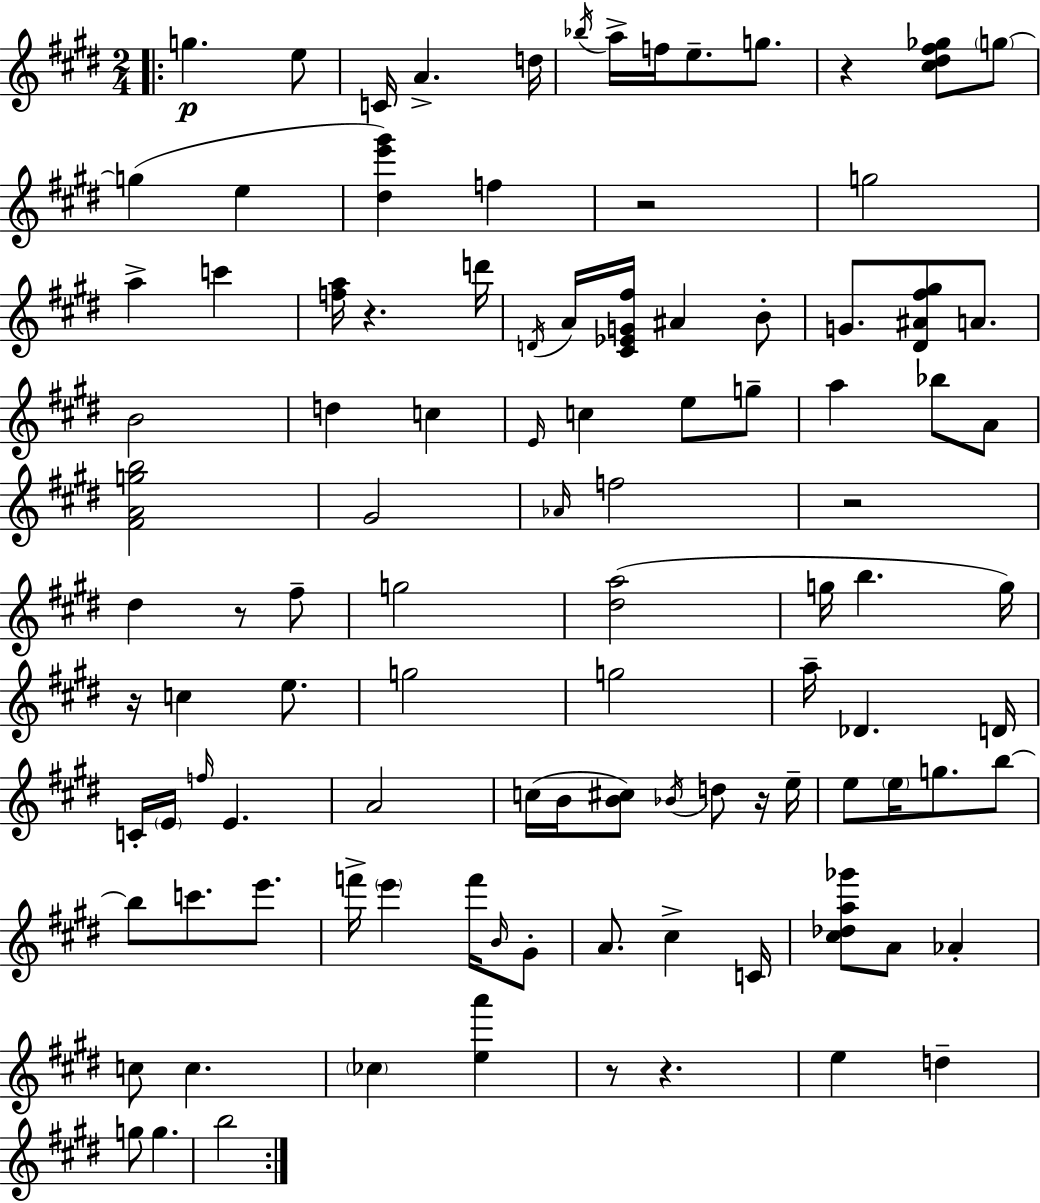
X:1
T:
M:2/4
L:1/8
K:E
|: !p!=g3 e | =C/2 !accent!A3 =d/2 | {/_b/2} !accent!a/2 =f/2 !tenuto!e3/2 =g3/2 | z2 [cdf_g] =g- |
(=g2 e2 | [de'g']2) =f2 | z4 | =g4 |
!accent!a2 =c'2 | [=fa]/2 z3 =d'/2 | {/=D/2} A/2 [C_E=Gf]/2 ^A2 .B | =G3/2 [D^Af^g] =A3/2 |
B4 | =d2 =c2 | {E/2} =c2 e !tenuto!=g | a2 _b A |
[FA=gb]4 | G4 | {_A/2} =f4 | z4 |
d2 z !tenuto!f | =g4 | ([da]4 | =g/2 b3 =g/2) |
z/2 =c2 e3/2 | =g4 | =g4 | !tenuto!a/2 _D3 =D/2 |
.=C/2 E/2 {=f/2} E3 | A4 | (=c/2 B/2 [B^c]) {/_B/2} =d z/2 !tenuto!e/2 | e e/2 =g3/2 b- |
b =c'3/2 e'3/2 | !accent!=f'/2 e'2 =f'/2 {B/2} .G | A3/2 !accent!c2 =C/2 | [c_da_g'] A ._A2 |
=c =c3 | _c2 [ea']2 | z z3 | e2 !tenuto!=d2 |
=g =g3 | b4 :|